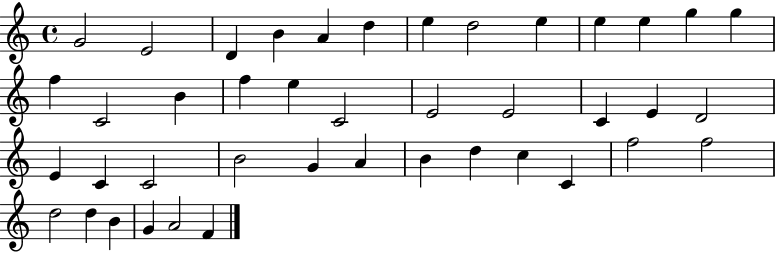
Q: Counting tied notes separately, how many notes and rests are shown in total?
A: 42